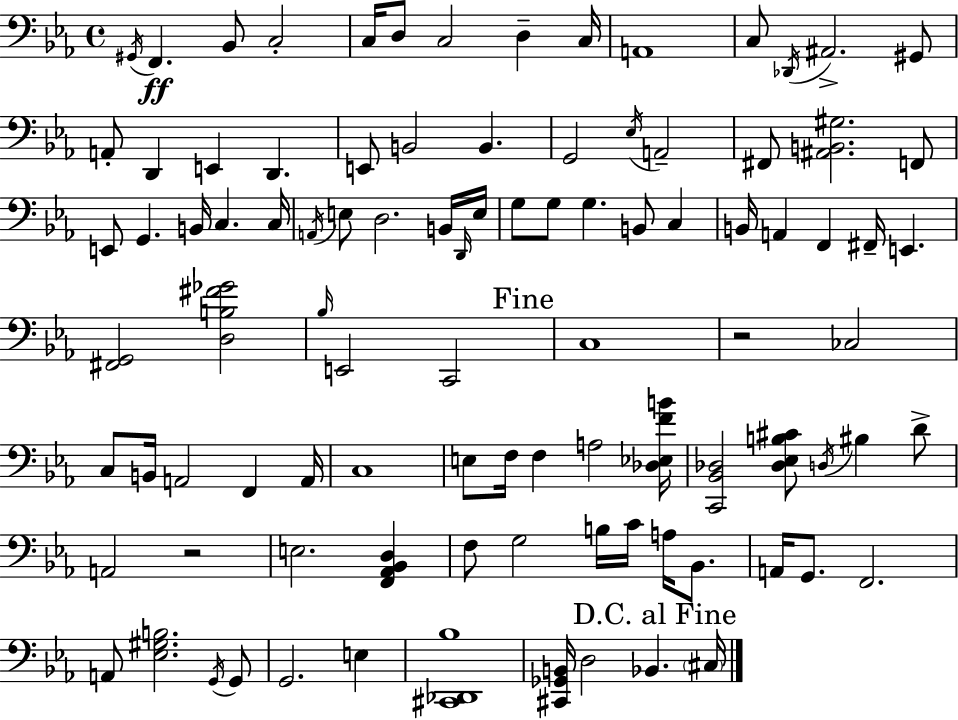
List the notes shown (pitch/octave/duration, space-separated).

{G#2/s} F2/q. Bb2/e C3/h C3/s D3/e C3/h D3/q C3/s A2/w C3/e {Db2/s} A#2/h. G#2/e A2/e D2/q E2/q D2/q. E2/e B2/h B2/q. G2/h {Eb3/s} A2/h F#2/e [A#2,B2,G#3]/h. F2/e E2/e G2/q. B2/s C3/q. C3/s {A2/s} E3/e D3/h. B2/s {D2/s} E3/s G3/e G3/e G3/q. B2/e C3/q B2/s A2/q F2/q F#2/s E2/q. [F#2,G2]/h [D3,B3,F#4,Gb4]/h {Bb3/s} E2/h C2/h C3/w R/h Cb3/h C3/e B2/s A2/h F2/q A2/s C3/w E3/e F3/s F3/q A3/h [Db3,Eb3,F4,B4]/s [C2,Bb2,Db3]/h [Db3,Eb3,B3,C#4]/e {D3/s} B#3/q D4/e A2/h R/h E3/h. [F2,Ab2,Bb2,D3]/q F3/e G3/h B3/s C4/s A3/s Bb2/e. A2/s G2/e. F2/h. A2/e [Eb3,G#3,B3]/h. {G2/s} G2/e G2/h. E3/q [C#2,Db2,Bb3]/w [C#2,Gb2,B2]/s D3/h Bb2/q. C#3/s